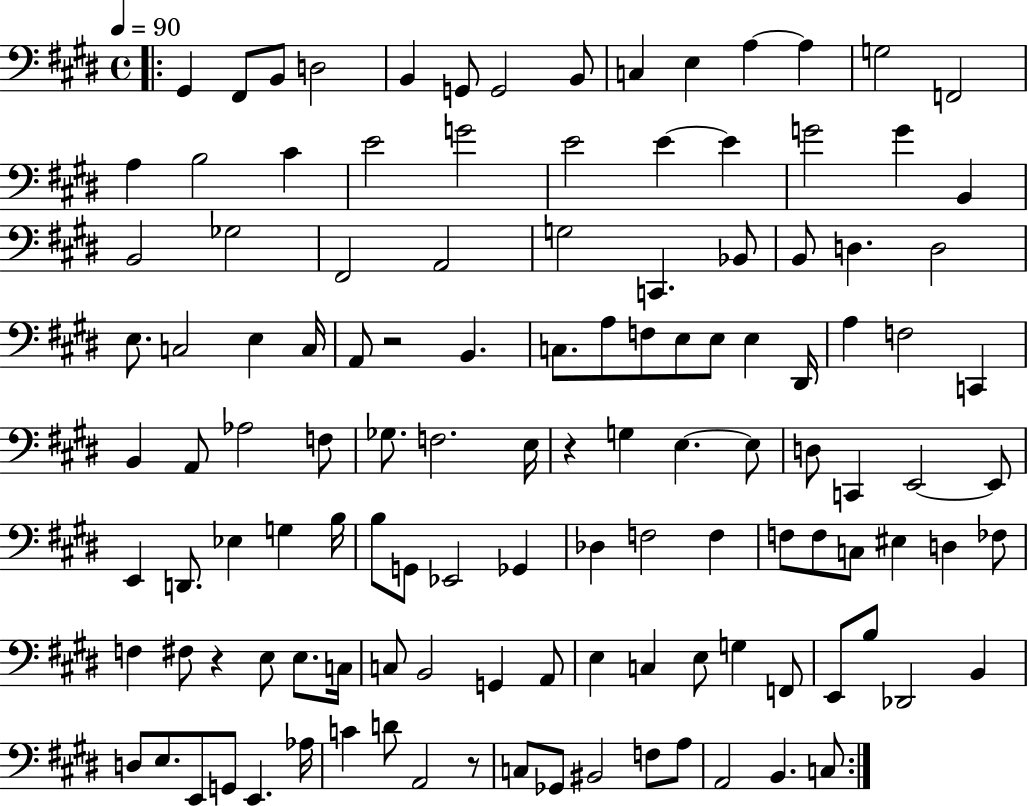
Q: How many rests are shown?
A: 4